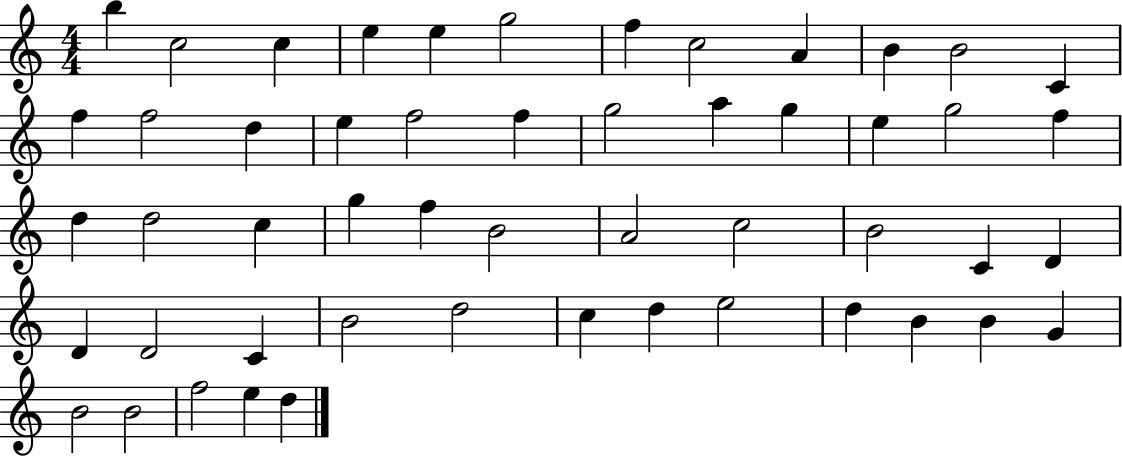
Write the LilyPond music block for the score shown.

{
  \clef treble
  \numericTimeSignature
  \time 4/4
  \key c \major
  b''4 c''2 c''4 | e''4 e''4 g''2 | f''4 c''2 a'4 | b'4 b'2 c'4 | \break f''4 f''2 d''4 | e''4 f''2 f''4 | g''2 a''4 g''4 | e''4 g''2 f''4 | \break d''4 d''2 c''4 | g''4 f''4 b'2 | a'2 c''2 | b'2 c'4 d'4 | \break d'4 d'2 c'4 | b'2 d''2 | c''4 d''4 e''2 | d''4 b'4 b'4 g'4 | \break b'2 b'2 | f''2 e''4 d''4 | \bar "|."
}